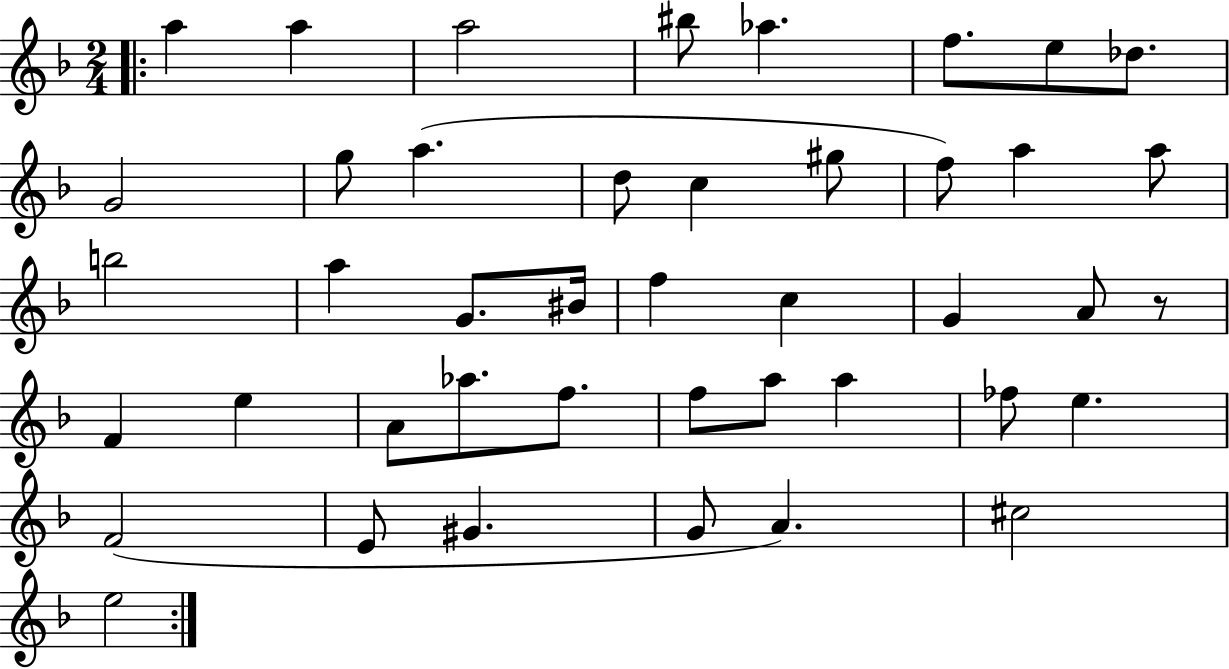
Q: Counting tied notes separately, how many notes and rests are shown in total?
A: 43